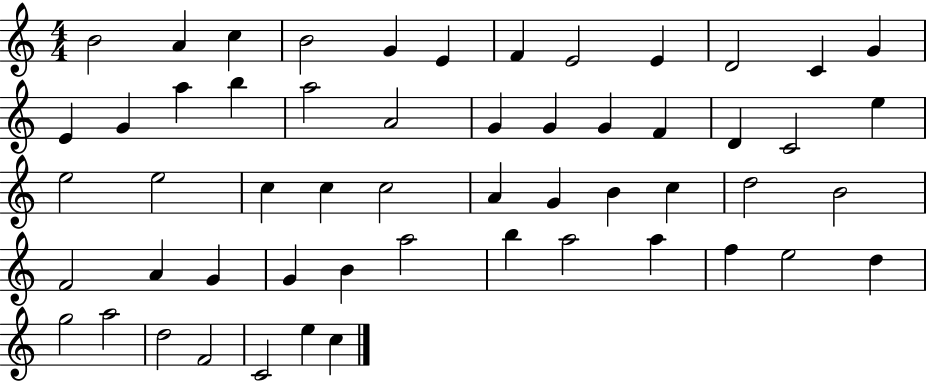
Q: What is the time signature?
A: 4/4